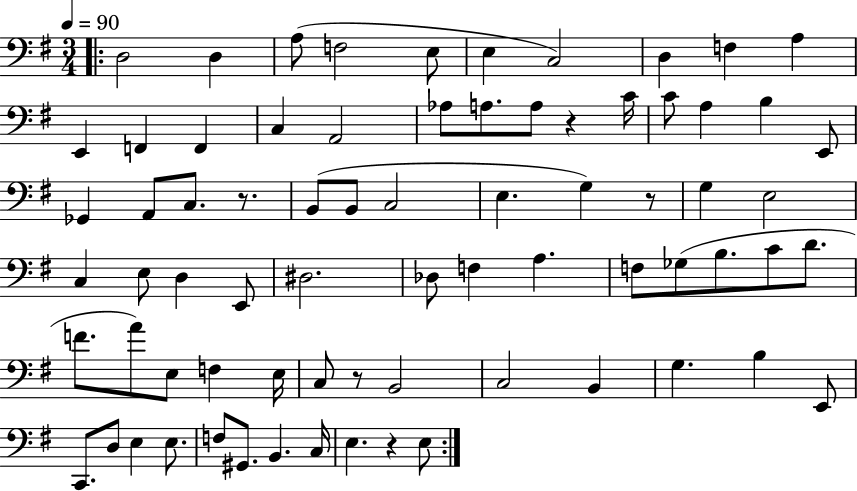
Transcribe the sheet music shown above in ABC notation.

X:1
T:
M:3/4
L:1/8
Q:1/4=90
K:G clef=bass
|: D,4 D,2 | (A, =F,4 E, | E,2 C,4) | D,2 =F,2 A,2 |
E,,2 =F,,2 =F,,2 | C,2 A,,4 | _A, =A,3/2 =A, z2 C/2 | C A,2 B,2 E,, |
_G,,2 A,, C,3/2 z3/2 | (B,, B,, C,4 | E,3 G,2) z | G,2 E,4 |
C,2 E, D,2 E,, | ^D,6 | _D, =F,2 A,3 | =F, (_G, B,3/2 C D3/2 |
=F3/2 A) E, =F,2 E,/2 | C, z B,,4 | C,4 B,,2 | G,3 B,2 E,, |
C,,3/2 D, E,2 E,3/2 | =F, ^G,,3/2 B,,3 C,/2 | E,3 z2 E, :|